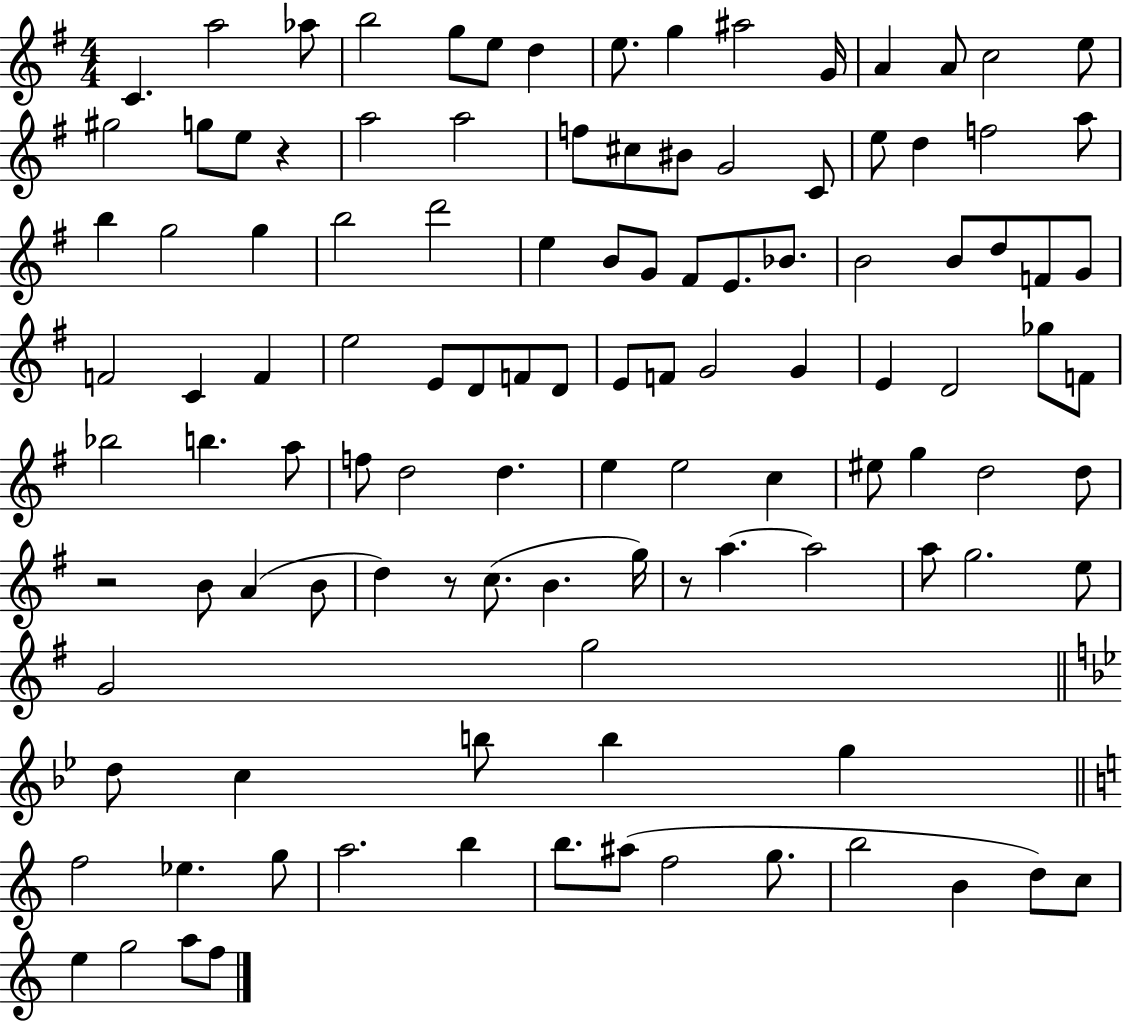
X:1
T:
M:4/4
L:1/8
K:G
C3 a4 _a | b4 g e d2 | e3/2 g2 ^a4 G/2 | A2 A c4 e |
^g4 =g e z2 | a4 a4 | =f ^c ^B G4 =C | e d2 =f4 a |
b2 g4 g2 | b4 d'4 | e2 B G F E3/2 _B3/2 | B4 B d =F G |
=F4 C2 =F2 | e4 E D =F D | E =F G4 G2 | E2 D4 _g =F |
_b4 =b3 a | =f d4 d3 | e2 e4 c2 | ^e g2 d4 d |
z4 B (A2 B | d2) z (c3/2 B3 g/2) | z a3- a4 | a g6 e |
G4 g4 ||
K:Bb
d c2 =b =b2 g2 ||
K:C
f4 _e3 g | a6 b2 | b3/2 (^a f4 g3/2 | b4 B2 d) c |
e2 g4 a f |]